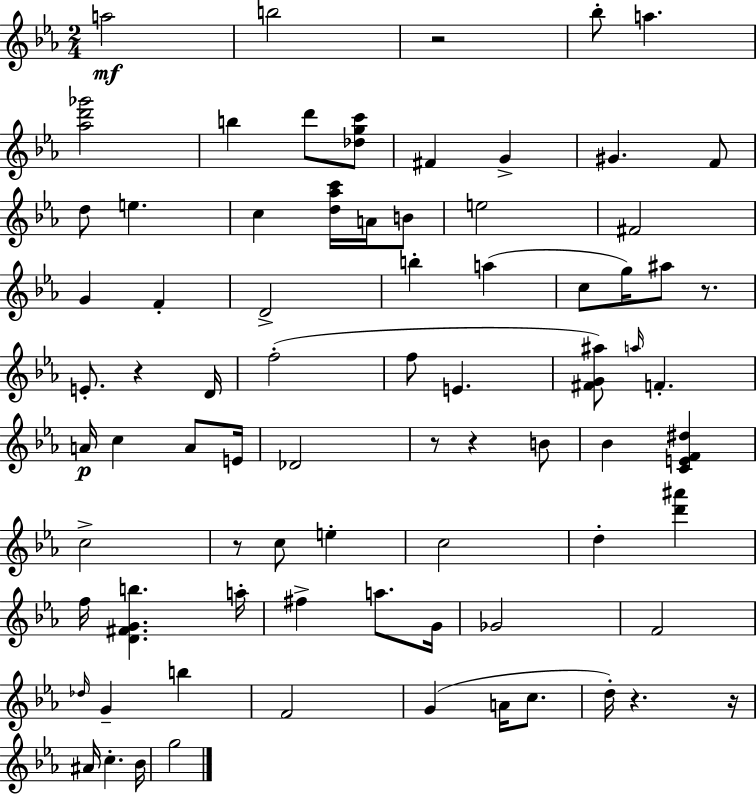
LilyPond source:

{
  \clef treble
  \numericTimeSignature
  \time 2/4
  \key ees \major
  a''2\mf | b''2 | r2 | bes''8-. a''4. | \break <aes'' d''' ges'''>2 | b''4 d'''8 <des'' g'' c'''>8 | fis'4 g'4-> | gis'4. f'8 | \break d''8 e''4. | c''4 <d'' aes'' c'''>16 a'16 b'8 | e''2 | fis'2 | \break g'4 f'4-. | d'2-> | b''4-. a''4( | c''8 g''16) ais''8 r8. | \break e'8.-. r4 d'16 | f''2-.( | f''8 e'4. | <fis' g' ais''>8) \grace { a''16 } f'4.-. | \break a'16\p c''4 a'8 e'16 | des'2 | r8 r4 b'8 | bes'4 <c' e' f' dis''>4 | \break c''2-> | r8 c''8 e''4-. | c''2 | d''4-. <d''' ais'''>4 | \break f''16 <d' fis' g' b''>4. a''16-. | fis''4-> a''8. g'16 | ges'2 | f'2 | \break \grace { des''16 } g'4-- b''4 | f'2 | g'4( a'16 c''8. | d''16-.) r4. r16 | \break ais'16 c''4.-. bes'16 | g''2 | \bar "|."
}